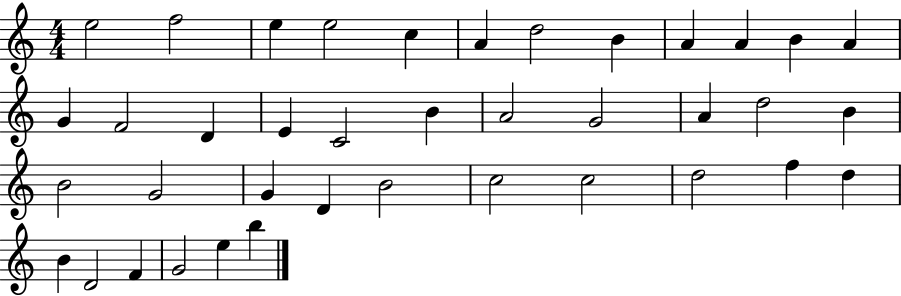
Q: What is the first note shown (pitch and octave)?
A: E5